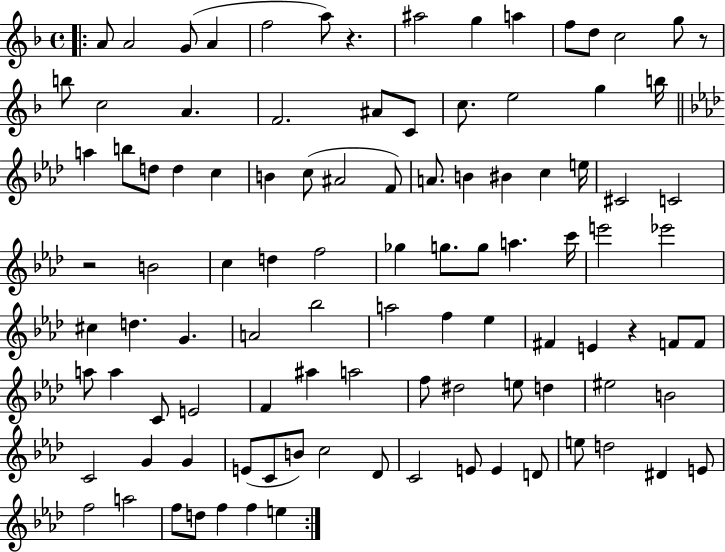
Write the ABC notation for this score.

X:1
T:
M:C
L:1/8
K:F
|: A A4 (G A2 | f4 a) z3 | ^a4 g2 =a2 | f d c4 g z |
=b c4 A3 | F6 ^A C | c3/2 e4 g2 =b/2 ||
K:Ab
=a2 =b =d =d2 c2 | =B2 (c ^A4 F) | =A3/2 =B2 ^B2 c2 =e/2 | ^C4 =C4 |
z4 =B4 | c2 =d2 f4 | _g2 =g3/2 =g =a3 c'/2 | =e'4 _e'4 |
^c2 =d3 G3 | =A4 b4 | =a4 f2 e2 | ^F2 =E2 z2 =F =F |
=a =a2 C =E4 | F2 ^a2 =a4 | f ^d4 =e =d2 | ^e4 =B4 |
C4 G2 G2 | (=E C =B) c4 D | C4 =E =E2 =D | =e =d4 ^D2 =E |
f4 =a4 | f =d f2 f2 =e2 :|